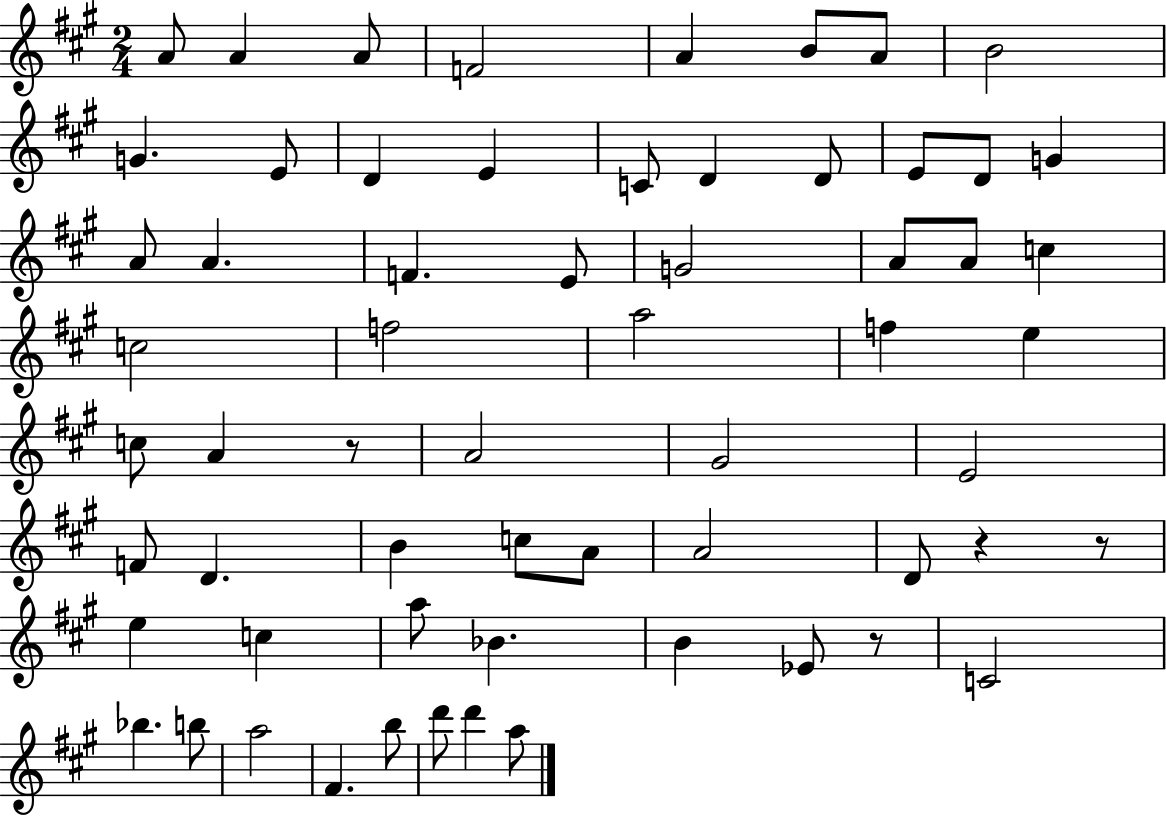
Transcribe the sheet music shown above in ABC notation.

X:1
T:
M:2/4
L:1/8
K:A
A A2 A | =F4 | A2 B A | B4 |
=G3 E | D2 E2 | =C D2 D | E D =G2 |
A A3 | =F3 E | =G4 | A A =c2 |
=c4 | =f4 | a4 | =f2 e2 |
=c A2 z | A4 | G4 | E4 |
=F D3 | B2 =c A | A4 | D z2 z |
e2 =c2 | a _B3 | B2 _E z | =C4 |
_b3 =b | a4 | F3 b | d' d'2 a |]